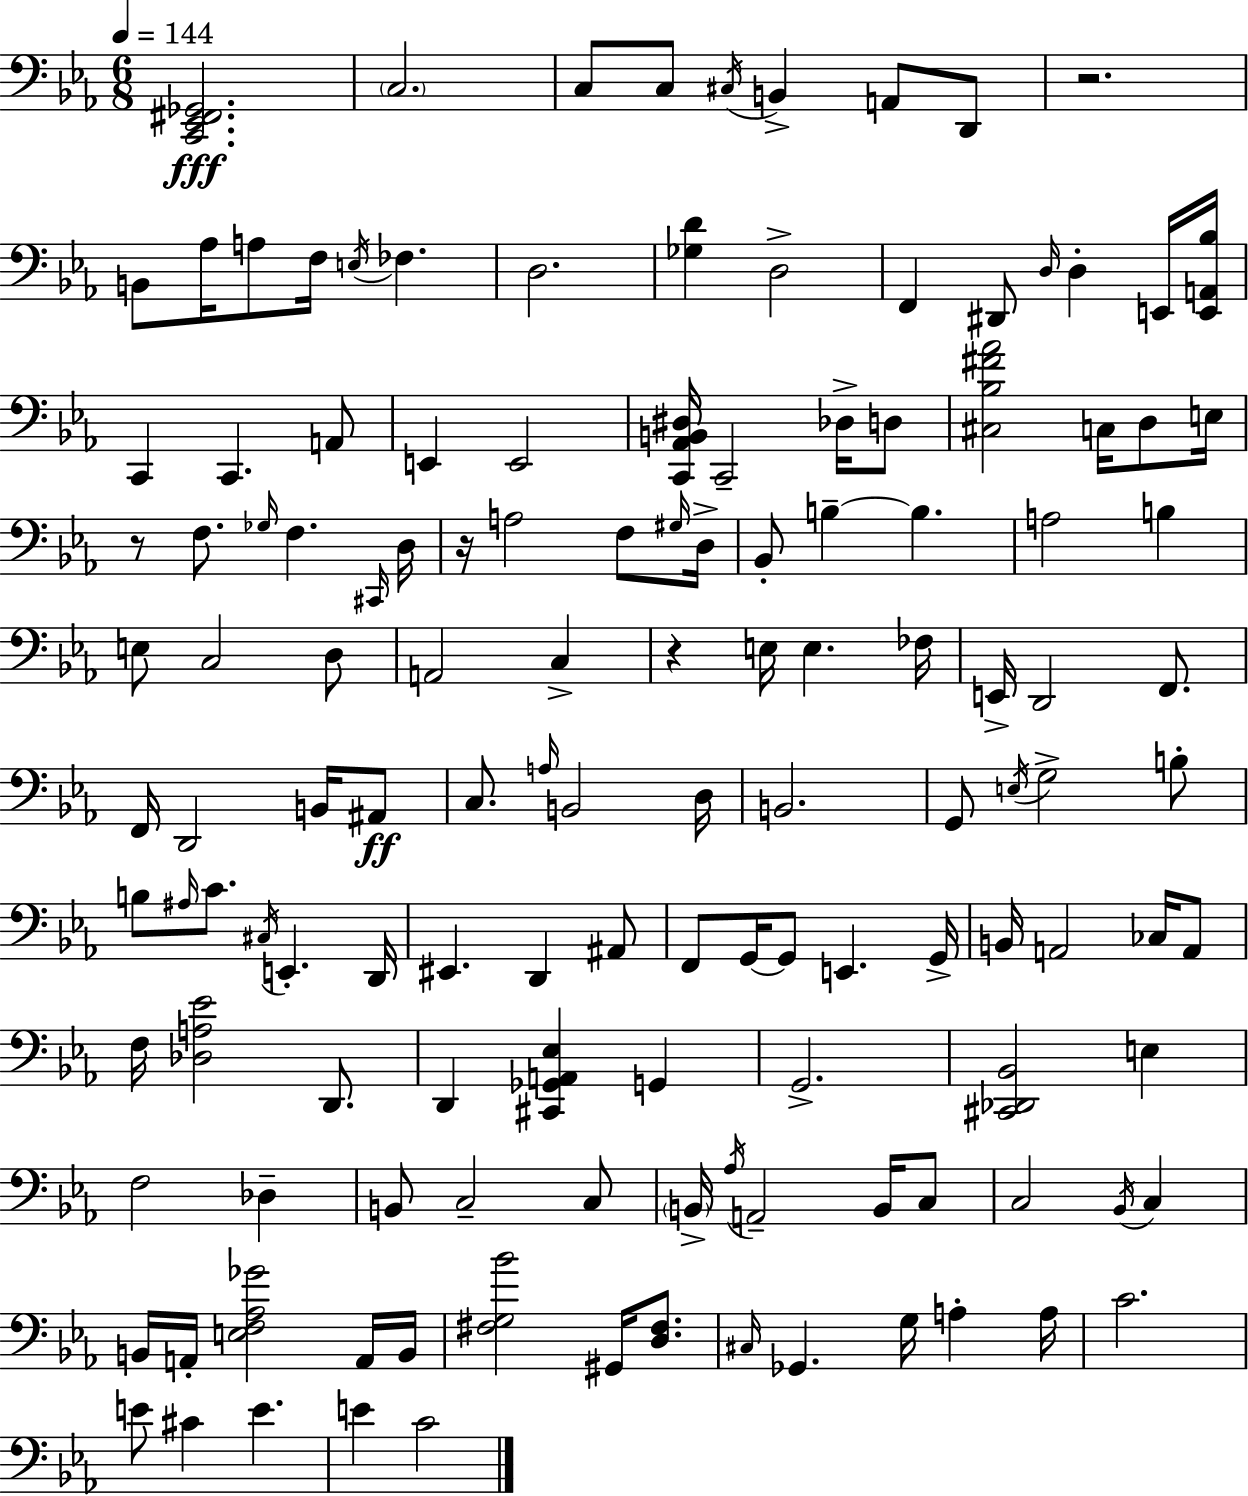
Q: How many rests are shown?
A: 4